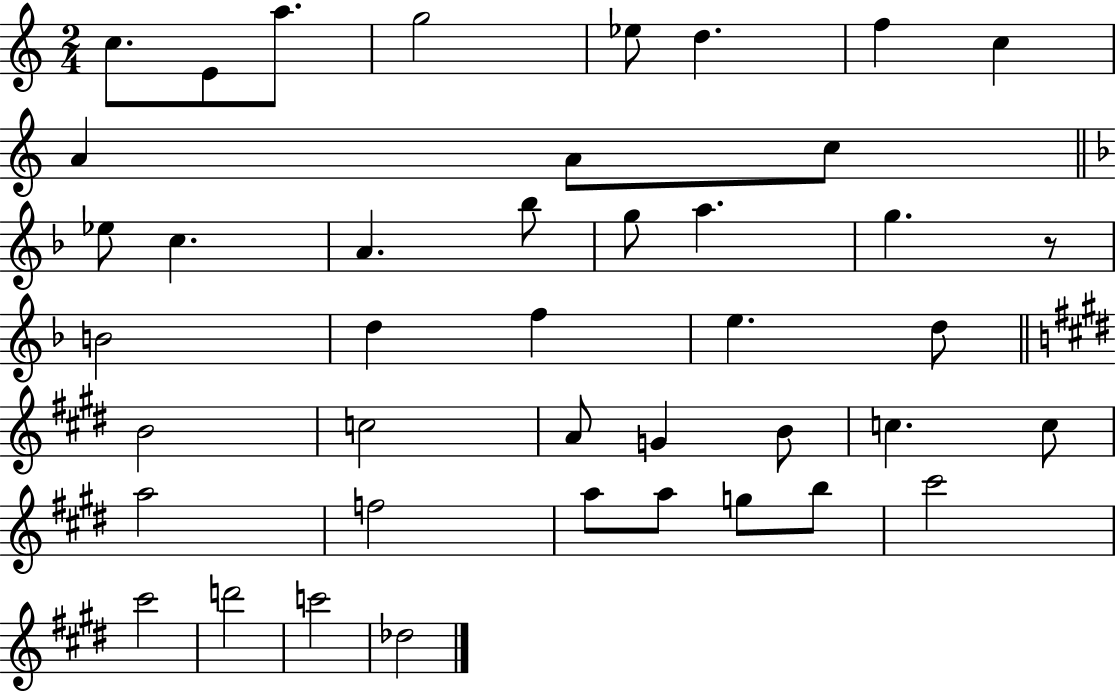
X:1
T:
M:2/4
L:1/8
K:C
c3/2 E a3/2 | g4 | _e d3 | f2 c2 |
A2 A c ||
K:Dm
_e c3 | A3 b | g a3 | g3 z |
=B4 | d2 f2 | e3 d ||
K:E
B4 | =c4 | A =G2 B | =c3 =c |
a4 | =f4 | a a =g b | c'4 |
c'4 | =d'4 | =c'4 | _d4 |]